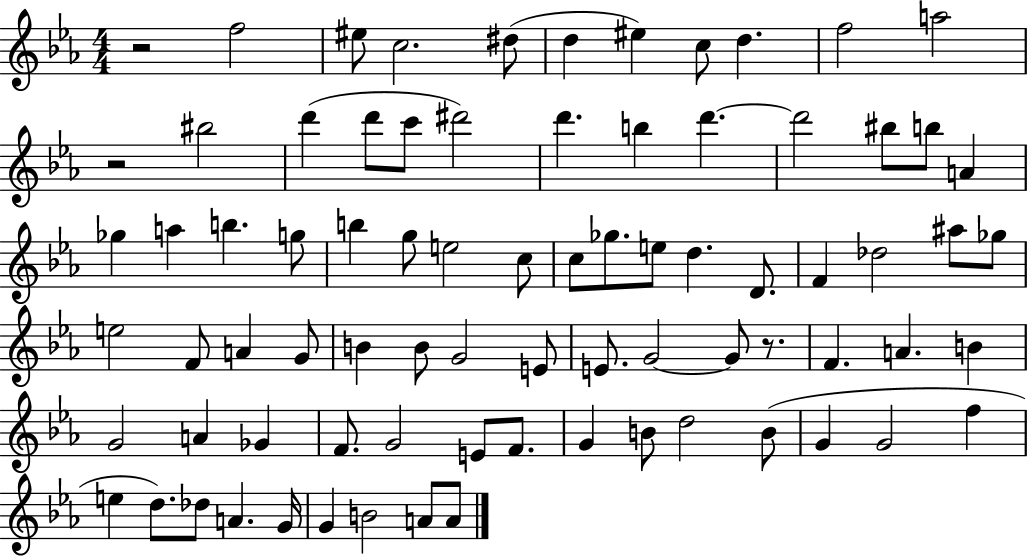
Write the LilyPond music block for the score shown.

{
  \clef treble
  \numericTimeSignature
  \time 4/4
  \key ees \major
  r2 f''2 | eis''8 c''2. dis''8( | d''4 eis''4) c''8 d''4. | f''2 a''2 | \break r2 bis''2 | d'''4( d'''8 c'''8 dis'''2) | d'''4. b''4 d'''4.~ | d'''2 bis''8 b''8 a'4 | \break ges''4 a''4 b''4. g''8 | b''4 g''8 e''2 c''8 | c''8 ges''8. e''8 d''4. d'8. | f'4 des''2 ais''8 ges''8 | \break e''2 f'8 a'4 g'8 | b'4 b'8 g'2 e'8 | e'8. g'2~ g'8 r8. | f'4. a'4. b'4 | \break g'2 a'4 ges'4 | f'8. g'2 e'8 f'8. | g'4 b'8 d''2 b'8( | g'4 g'2 f''4 | \break e''4 d''8.) des''8 a'4. g'16 | g'4 b'2 a'8 a'8 | \bar "|."
}